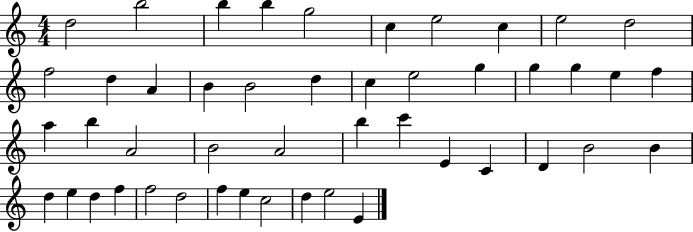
{
  \clef treble
  \numericTimeSignature
  \time 4/4
  \key c \major
  d''2 b''2 | b''4 b''4 g''2 | c''4 e''2 c''4 | e''2 d''2 | \break f''2 d''4 a'4 | b'4 b'2 d''4 | c''4 e''2 g''4 | g''4 g''4 e''4 f''4 | \break a''4 b''4 a'2 | b'2 a'2 | b''4 c'''4 e'4 c'4 | d'4 b'2 b'4 | \break d''4 e''4 d''4 f''4 | f''2 d''2 | f''4 e''4 c''2 | d''4 e''2 e'4 | \break \bar "|."
}